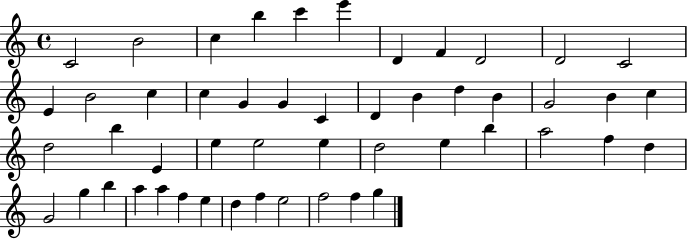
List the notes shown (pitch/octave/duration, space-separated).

C4/h B4/h C5/q B5/q C6/q E6/q D4/q F4/q D4/h D4/h C4/h E4/q B4/h C5/q C5/q G4/q G4/q C4/q D4/q B4/q D5/q B4/q G4/h B4/q C5/q D5/h B5/q E4/q E5/q E5/h E5/q D5/h E5/q B5/q A5/h F5/q D5/q G4/h G5/q B5/q A5/q A5/q F5/q E5/q D5/q F5/q E5/h F5/h F5/q G5/q